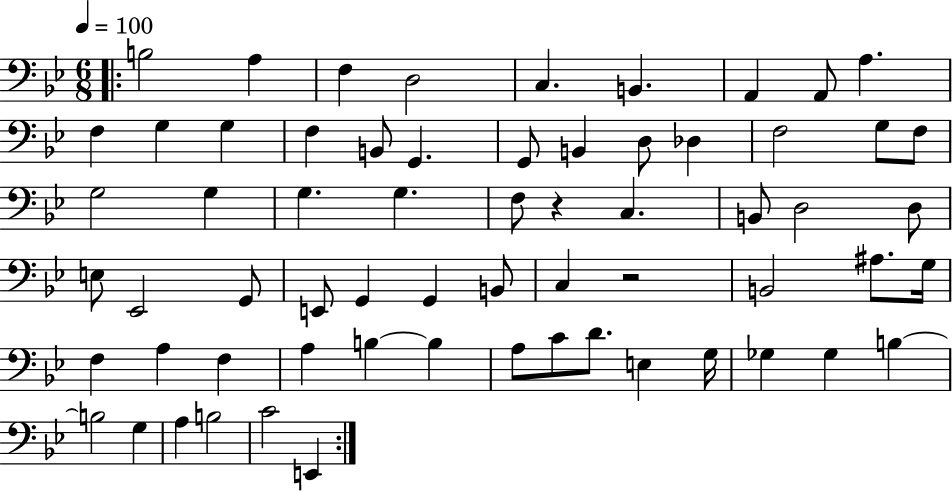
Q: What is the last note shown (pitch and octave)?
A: E2